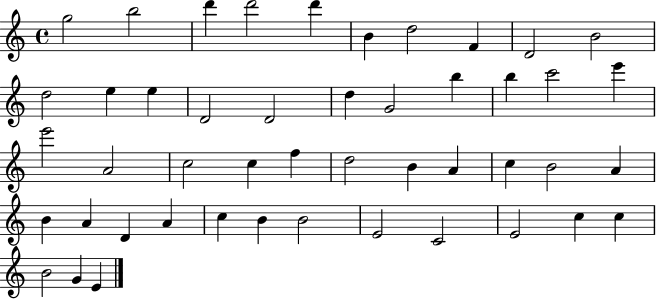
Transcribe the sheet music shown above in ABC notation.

X:1
T:
M:C
L:1/8
K:C
g4 b4 | d'2 d'4 d'2 | B2 d4 F2 | D4 B4 |
d4 e2 e2 | D4 D4 | d2 G4 b2 | b2 c'4 e'2 |
e'4 A4 | c4 c2 f2 | d4 B2 A2 | c2 B4 A2 |
B2 A2 D2 A2 | c2 B2 B4 | E4 C4 | E4 c2 c2 |
B4 G2 E2 |]